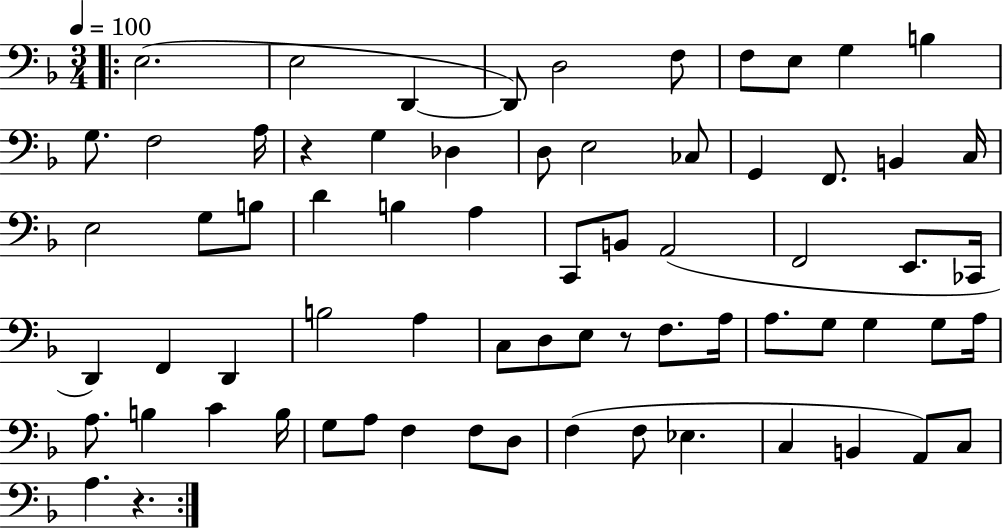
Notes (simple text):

E3/h. E3/h D2/q D2/e D3/h F3/e F3/e E3/e G3/q B3/q G3/e. F3/h A3/s R/q G3/q Db3/q D3/e E3/h Cb3/e G2/q F2/e. B2/q C3/s E3/h G3/e B3/e D4/q B3/q A3/q C2/e B2/e A2/h F2/h E2/e. Cb2/s D2/q F2/q D2/q B3/h A3/q C3/e D3/e E3/e R/e F3/e. A3/s A3/e. G3/e G3/q G3/e A3/s A3/e. B3/q C4/q B3/s G3/e A3/e F3/q F3/e D3/e F3/q F3/e Eb3/q. C3/q B2/q A2/e C3/e A3/q. R/q.